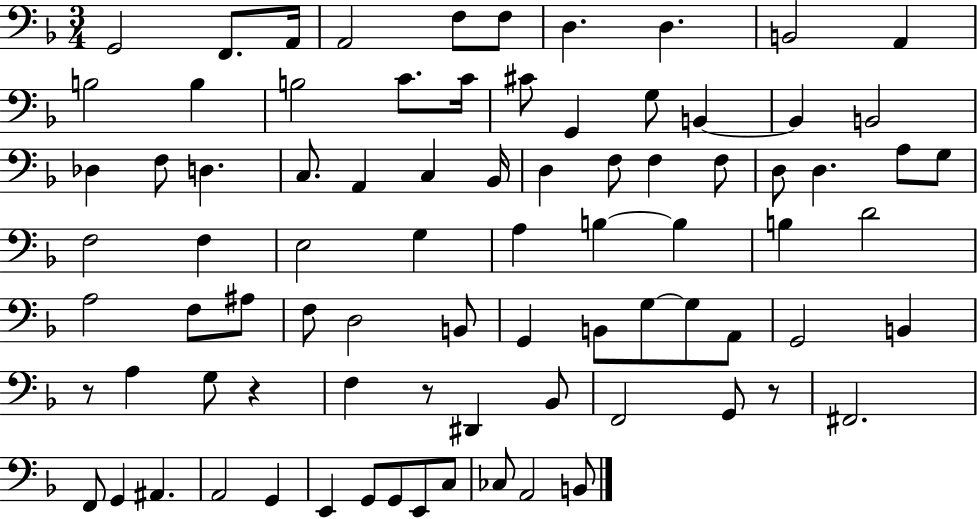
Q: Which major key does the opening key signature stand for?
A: F major